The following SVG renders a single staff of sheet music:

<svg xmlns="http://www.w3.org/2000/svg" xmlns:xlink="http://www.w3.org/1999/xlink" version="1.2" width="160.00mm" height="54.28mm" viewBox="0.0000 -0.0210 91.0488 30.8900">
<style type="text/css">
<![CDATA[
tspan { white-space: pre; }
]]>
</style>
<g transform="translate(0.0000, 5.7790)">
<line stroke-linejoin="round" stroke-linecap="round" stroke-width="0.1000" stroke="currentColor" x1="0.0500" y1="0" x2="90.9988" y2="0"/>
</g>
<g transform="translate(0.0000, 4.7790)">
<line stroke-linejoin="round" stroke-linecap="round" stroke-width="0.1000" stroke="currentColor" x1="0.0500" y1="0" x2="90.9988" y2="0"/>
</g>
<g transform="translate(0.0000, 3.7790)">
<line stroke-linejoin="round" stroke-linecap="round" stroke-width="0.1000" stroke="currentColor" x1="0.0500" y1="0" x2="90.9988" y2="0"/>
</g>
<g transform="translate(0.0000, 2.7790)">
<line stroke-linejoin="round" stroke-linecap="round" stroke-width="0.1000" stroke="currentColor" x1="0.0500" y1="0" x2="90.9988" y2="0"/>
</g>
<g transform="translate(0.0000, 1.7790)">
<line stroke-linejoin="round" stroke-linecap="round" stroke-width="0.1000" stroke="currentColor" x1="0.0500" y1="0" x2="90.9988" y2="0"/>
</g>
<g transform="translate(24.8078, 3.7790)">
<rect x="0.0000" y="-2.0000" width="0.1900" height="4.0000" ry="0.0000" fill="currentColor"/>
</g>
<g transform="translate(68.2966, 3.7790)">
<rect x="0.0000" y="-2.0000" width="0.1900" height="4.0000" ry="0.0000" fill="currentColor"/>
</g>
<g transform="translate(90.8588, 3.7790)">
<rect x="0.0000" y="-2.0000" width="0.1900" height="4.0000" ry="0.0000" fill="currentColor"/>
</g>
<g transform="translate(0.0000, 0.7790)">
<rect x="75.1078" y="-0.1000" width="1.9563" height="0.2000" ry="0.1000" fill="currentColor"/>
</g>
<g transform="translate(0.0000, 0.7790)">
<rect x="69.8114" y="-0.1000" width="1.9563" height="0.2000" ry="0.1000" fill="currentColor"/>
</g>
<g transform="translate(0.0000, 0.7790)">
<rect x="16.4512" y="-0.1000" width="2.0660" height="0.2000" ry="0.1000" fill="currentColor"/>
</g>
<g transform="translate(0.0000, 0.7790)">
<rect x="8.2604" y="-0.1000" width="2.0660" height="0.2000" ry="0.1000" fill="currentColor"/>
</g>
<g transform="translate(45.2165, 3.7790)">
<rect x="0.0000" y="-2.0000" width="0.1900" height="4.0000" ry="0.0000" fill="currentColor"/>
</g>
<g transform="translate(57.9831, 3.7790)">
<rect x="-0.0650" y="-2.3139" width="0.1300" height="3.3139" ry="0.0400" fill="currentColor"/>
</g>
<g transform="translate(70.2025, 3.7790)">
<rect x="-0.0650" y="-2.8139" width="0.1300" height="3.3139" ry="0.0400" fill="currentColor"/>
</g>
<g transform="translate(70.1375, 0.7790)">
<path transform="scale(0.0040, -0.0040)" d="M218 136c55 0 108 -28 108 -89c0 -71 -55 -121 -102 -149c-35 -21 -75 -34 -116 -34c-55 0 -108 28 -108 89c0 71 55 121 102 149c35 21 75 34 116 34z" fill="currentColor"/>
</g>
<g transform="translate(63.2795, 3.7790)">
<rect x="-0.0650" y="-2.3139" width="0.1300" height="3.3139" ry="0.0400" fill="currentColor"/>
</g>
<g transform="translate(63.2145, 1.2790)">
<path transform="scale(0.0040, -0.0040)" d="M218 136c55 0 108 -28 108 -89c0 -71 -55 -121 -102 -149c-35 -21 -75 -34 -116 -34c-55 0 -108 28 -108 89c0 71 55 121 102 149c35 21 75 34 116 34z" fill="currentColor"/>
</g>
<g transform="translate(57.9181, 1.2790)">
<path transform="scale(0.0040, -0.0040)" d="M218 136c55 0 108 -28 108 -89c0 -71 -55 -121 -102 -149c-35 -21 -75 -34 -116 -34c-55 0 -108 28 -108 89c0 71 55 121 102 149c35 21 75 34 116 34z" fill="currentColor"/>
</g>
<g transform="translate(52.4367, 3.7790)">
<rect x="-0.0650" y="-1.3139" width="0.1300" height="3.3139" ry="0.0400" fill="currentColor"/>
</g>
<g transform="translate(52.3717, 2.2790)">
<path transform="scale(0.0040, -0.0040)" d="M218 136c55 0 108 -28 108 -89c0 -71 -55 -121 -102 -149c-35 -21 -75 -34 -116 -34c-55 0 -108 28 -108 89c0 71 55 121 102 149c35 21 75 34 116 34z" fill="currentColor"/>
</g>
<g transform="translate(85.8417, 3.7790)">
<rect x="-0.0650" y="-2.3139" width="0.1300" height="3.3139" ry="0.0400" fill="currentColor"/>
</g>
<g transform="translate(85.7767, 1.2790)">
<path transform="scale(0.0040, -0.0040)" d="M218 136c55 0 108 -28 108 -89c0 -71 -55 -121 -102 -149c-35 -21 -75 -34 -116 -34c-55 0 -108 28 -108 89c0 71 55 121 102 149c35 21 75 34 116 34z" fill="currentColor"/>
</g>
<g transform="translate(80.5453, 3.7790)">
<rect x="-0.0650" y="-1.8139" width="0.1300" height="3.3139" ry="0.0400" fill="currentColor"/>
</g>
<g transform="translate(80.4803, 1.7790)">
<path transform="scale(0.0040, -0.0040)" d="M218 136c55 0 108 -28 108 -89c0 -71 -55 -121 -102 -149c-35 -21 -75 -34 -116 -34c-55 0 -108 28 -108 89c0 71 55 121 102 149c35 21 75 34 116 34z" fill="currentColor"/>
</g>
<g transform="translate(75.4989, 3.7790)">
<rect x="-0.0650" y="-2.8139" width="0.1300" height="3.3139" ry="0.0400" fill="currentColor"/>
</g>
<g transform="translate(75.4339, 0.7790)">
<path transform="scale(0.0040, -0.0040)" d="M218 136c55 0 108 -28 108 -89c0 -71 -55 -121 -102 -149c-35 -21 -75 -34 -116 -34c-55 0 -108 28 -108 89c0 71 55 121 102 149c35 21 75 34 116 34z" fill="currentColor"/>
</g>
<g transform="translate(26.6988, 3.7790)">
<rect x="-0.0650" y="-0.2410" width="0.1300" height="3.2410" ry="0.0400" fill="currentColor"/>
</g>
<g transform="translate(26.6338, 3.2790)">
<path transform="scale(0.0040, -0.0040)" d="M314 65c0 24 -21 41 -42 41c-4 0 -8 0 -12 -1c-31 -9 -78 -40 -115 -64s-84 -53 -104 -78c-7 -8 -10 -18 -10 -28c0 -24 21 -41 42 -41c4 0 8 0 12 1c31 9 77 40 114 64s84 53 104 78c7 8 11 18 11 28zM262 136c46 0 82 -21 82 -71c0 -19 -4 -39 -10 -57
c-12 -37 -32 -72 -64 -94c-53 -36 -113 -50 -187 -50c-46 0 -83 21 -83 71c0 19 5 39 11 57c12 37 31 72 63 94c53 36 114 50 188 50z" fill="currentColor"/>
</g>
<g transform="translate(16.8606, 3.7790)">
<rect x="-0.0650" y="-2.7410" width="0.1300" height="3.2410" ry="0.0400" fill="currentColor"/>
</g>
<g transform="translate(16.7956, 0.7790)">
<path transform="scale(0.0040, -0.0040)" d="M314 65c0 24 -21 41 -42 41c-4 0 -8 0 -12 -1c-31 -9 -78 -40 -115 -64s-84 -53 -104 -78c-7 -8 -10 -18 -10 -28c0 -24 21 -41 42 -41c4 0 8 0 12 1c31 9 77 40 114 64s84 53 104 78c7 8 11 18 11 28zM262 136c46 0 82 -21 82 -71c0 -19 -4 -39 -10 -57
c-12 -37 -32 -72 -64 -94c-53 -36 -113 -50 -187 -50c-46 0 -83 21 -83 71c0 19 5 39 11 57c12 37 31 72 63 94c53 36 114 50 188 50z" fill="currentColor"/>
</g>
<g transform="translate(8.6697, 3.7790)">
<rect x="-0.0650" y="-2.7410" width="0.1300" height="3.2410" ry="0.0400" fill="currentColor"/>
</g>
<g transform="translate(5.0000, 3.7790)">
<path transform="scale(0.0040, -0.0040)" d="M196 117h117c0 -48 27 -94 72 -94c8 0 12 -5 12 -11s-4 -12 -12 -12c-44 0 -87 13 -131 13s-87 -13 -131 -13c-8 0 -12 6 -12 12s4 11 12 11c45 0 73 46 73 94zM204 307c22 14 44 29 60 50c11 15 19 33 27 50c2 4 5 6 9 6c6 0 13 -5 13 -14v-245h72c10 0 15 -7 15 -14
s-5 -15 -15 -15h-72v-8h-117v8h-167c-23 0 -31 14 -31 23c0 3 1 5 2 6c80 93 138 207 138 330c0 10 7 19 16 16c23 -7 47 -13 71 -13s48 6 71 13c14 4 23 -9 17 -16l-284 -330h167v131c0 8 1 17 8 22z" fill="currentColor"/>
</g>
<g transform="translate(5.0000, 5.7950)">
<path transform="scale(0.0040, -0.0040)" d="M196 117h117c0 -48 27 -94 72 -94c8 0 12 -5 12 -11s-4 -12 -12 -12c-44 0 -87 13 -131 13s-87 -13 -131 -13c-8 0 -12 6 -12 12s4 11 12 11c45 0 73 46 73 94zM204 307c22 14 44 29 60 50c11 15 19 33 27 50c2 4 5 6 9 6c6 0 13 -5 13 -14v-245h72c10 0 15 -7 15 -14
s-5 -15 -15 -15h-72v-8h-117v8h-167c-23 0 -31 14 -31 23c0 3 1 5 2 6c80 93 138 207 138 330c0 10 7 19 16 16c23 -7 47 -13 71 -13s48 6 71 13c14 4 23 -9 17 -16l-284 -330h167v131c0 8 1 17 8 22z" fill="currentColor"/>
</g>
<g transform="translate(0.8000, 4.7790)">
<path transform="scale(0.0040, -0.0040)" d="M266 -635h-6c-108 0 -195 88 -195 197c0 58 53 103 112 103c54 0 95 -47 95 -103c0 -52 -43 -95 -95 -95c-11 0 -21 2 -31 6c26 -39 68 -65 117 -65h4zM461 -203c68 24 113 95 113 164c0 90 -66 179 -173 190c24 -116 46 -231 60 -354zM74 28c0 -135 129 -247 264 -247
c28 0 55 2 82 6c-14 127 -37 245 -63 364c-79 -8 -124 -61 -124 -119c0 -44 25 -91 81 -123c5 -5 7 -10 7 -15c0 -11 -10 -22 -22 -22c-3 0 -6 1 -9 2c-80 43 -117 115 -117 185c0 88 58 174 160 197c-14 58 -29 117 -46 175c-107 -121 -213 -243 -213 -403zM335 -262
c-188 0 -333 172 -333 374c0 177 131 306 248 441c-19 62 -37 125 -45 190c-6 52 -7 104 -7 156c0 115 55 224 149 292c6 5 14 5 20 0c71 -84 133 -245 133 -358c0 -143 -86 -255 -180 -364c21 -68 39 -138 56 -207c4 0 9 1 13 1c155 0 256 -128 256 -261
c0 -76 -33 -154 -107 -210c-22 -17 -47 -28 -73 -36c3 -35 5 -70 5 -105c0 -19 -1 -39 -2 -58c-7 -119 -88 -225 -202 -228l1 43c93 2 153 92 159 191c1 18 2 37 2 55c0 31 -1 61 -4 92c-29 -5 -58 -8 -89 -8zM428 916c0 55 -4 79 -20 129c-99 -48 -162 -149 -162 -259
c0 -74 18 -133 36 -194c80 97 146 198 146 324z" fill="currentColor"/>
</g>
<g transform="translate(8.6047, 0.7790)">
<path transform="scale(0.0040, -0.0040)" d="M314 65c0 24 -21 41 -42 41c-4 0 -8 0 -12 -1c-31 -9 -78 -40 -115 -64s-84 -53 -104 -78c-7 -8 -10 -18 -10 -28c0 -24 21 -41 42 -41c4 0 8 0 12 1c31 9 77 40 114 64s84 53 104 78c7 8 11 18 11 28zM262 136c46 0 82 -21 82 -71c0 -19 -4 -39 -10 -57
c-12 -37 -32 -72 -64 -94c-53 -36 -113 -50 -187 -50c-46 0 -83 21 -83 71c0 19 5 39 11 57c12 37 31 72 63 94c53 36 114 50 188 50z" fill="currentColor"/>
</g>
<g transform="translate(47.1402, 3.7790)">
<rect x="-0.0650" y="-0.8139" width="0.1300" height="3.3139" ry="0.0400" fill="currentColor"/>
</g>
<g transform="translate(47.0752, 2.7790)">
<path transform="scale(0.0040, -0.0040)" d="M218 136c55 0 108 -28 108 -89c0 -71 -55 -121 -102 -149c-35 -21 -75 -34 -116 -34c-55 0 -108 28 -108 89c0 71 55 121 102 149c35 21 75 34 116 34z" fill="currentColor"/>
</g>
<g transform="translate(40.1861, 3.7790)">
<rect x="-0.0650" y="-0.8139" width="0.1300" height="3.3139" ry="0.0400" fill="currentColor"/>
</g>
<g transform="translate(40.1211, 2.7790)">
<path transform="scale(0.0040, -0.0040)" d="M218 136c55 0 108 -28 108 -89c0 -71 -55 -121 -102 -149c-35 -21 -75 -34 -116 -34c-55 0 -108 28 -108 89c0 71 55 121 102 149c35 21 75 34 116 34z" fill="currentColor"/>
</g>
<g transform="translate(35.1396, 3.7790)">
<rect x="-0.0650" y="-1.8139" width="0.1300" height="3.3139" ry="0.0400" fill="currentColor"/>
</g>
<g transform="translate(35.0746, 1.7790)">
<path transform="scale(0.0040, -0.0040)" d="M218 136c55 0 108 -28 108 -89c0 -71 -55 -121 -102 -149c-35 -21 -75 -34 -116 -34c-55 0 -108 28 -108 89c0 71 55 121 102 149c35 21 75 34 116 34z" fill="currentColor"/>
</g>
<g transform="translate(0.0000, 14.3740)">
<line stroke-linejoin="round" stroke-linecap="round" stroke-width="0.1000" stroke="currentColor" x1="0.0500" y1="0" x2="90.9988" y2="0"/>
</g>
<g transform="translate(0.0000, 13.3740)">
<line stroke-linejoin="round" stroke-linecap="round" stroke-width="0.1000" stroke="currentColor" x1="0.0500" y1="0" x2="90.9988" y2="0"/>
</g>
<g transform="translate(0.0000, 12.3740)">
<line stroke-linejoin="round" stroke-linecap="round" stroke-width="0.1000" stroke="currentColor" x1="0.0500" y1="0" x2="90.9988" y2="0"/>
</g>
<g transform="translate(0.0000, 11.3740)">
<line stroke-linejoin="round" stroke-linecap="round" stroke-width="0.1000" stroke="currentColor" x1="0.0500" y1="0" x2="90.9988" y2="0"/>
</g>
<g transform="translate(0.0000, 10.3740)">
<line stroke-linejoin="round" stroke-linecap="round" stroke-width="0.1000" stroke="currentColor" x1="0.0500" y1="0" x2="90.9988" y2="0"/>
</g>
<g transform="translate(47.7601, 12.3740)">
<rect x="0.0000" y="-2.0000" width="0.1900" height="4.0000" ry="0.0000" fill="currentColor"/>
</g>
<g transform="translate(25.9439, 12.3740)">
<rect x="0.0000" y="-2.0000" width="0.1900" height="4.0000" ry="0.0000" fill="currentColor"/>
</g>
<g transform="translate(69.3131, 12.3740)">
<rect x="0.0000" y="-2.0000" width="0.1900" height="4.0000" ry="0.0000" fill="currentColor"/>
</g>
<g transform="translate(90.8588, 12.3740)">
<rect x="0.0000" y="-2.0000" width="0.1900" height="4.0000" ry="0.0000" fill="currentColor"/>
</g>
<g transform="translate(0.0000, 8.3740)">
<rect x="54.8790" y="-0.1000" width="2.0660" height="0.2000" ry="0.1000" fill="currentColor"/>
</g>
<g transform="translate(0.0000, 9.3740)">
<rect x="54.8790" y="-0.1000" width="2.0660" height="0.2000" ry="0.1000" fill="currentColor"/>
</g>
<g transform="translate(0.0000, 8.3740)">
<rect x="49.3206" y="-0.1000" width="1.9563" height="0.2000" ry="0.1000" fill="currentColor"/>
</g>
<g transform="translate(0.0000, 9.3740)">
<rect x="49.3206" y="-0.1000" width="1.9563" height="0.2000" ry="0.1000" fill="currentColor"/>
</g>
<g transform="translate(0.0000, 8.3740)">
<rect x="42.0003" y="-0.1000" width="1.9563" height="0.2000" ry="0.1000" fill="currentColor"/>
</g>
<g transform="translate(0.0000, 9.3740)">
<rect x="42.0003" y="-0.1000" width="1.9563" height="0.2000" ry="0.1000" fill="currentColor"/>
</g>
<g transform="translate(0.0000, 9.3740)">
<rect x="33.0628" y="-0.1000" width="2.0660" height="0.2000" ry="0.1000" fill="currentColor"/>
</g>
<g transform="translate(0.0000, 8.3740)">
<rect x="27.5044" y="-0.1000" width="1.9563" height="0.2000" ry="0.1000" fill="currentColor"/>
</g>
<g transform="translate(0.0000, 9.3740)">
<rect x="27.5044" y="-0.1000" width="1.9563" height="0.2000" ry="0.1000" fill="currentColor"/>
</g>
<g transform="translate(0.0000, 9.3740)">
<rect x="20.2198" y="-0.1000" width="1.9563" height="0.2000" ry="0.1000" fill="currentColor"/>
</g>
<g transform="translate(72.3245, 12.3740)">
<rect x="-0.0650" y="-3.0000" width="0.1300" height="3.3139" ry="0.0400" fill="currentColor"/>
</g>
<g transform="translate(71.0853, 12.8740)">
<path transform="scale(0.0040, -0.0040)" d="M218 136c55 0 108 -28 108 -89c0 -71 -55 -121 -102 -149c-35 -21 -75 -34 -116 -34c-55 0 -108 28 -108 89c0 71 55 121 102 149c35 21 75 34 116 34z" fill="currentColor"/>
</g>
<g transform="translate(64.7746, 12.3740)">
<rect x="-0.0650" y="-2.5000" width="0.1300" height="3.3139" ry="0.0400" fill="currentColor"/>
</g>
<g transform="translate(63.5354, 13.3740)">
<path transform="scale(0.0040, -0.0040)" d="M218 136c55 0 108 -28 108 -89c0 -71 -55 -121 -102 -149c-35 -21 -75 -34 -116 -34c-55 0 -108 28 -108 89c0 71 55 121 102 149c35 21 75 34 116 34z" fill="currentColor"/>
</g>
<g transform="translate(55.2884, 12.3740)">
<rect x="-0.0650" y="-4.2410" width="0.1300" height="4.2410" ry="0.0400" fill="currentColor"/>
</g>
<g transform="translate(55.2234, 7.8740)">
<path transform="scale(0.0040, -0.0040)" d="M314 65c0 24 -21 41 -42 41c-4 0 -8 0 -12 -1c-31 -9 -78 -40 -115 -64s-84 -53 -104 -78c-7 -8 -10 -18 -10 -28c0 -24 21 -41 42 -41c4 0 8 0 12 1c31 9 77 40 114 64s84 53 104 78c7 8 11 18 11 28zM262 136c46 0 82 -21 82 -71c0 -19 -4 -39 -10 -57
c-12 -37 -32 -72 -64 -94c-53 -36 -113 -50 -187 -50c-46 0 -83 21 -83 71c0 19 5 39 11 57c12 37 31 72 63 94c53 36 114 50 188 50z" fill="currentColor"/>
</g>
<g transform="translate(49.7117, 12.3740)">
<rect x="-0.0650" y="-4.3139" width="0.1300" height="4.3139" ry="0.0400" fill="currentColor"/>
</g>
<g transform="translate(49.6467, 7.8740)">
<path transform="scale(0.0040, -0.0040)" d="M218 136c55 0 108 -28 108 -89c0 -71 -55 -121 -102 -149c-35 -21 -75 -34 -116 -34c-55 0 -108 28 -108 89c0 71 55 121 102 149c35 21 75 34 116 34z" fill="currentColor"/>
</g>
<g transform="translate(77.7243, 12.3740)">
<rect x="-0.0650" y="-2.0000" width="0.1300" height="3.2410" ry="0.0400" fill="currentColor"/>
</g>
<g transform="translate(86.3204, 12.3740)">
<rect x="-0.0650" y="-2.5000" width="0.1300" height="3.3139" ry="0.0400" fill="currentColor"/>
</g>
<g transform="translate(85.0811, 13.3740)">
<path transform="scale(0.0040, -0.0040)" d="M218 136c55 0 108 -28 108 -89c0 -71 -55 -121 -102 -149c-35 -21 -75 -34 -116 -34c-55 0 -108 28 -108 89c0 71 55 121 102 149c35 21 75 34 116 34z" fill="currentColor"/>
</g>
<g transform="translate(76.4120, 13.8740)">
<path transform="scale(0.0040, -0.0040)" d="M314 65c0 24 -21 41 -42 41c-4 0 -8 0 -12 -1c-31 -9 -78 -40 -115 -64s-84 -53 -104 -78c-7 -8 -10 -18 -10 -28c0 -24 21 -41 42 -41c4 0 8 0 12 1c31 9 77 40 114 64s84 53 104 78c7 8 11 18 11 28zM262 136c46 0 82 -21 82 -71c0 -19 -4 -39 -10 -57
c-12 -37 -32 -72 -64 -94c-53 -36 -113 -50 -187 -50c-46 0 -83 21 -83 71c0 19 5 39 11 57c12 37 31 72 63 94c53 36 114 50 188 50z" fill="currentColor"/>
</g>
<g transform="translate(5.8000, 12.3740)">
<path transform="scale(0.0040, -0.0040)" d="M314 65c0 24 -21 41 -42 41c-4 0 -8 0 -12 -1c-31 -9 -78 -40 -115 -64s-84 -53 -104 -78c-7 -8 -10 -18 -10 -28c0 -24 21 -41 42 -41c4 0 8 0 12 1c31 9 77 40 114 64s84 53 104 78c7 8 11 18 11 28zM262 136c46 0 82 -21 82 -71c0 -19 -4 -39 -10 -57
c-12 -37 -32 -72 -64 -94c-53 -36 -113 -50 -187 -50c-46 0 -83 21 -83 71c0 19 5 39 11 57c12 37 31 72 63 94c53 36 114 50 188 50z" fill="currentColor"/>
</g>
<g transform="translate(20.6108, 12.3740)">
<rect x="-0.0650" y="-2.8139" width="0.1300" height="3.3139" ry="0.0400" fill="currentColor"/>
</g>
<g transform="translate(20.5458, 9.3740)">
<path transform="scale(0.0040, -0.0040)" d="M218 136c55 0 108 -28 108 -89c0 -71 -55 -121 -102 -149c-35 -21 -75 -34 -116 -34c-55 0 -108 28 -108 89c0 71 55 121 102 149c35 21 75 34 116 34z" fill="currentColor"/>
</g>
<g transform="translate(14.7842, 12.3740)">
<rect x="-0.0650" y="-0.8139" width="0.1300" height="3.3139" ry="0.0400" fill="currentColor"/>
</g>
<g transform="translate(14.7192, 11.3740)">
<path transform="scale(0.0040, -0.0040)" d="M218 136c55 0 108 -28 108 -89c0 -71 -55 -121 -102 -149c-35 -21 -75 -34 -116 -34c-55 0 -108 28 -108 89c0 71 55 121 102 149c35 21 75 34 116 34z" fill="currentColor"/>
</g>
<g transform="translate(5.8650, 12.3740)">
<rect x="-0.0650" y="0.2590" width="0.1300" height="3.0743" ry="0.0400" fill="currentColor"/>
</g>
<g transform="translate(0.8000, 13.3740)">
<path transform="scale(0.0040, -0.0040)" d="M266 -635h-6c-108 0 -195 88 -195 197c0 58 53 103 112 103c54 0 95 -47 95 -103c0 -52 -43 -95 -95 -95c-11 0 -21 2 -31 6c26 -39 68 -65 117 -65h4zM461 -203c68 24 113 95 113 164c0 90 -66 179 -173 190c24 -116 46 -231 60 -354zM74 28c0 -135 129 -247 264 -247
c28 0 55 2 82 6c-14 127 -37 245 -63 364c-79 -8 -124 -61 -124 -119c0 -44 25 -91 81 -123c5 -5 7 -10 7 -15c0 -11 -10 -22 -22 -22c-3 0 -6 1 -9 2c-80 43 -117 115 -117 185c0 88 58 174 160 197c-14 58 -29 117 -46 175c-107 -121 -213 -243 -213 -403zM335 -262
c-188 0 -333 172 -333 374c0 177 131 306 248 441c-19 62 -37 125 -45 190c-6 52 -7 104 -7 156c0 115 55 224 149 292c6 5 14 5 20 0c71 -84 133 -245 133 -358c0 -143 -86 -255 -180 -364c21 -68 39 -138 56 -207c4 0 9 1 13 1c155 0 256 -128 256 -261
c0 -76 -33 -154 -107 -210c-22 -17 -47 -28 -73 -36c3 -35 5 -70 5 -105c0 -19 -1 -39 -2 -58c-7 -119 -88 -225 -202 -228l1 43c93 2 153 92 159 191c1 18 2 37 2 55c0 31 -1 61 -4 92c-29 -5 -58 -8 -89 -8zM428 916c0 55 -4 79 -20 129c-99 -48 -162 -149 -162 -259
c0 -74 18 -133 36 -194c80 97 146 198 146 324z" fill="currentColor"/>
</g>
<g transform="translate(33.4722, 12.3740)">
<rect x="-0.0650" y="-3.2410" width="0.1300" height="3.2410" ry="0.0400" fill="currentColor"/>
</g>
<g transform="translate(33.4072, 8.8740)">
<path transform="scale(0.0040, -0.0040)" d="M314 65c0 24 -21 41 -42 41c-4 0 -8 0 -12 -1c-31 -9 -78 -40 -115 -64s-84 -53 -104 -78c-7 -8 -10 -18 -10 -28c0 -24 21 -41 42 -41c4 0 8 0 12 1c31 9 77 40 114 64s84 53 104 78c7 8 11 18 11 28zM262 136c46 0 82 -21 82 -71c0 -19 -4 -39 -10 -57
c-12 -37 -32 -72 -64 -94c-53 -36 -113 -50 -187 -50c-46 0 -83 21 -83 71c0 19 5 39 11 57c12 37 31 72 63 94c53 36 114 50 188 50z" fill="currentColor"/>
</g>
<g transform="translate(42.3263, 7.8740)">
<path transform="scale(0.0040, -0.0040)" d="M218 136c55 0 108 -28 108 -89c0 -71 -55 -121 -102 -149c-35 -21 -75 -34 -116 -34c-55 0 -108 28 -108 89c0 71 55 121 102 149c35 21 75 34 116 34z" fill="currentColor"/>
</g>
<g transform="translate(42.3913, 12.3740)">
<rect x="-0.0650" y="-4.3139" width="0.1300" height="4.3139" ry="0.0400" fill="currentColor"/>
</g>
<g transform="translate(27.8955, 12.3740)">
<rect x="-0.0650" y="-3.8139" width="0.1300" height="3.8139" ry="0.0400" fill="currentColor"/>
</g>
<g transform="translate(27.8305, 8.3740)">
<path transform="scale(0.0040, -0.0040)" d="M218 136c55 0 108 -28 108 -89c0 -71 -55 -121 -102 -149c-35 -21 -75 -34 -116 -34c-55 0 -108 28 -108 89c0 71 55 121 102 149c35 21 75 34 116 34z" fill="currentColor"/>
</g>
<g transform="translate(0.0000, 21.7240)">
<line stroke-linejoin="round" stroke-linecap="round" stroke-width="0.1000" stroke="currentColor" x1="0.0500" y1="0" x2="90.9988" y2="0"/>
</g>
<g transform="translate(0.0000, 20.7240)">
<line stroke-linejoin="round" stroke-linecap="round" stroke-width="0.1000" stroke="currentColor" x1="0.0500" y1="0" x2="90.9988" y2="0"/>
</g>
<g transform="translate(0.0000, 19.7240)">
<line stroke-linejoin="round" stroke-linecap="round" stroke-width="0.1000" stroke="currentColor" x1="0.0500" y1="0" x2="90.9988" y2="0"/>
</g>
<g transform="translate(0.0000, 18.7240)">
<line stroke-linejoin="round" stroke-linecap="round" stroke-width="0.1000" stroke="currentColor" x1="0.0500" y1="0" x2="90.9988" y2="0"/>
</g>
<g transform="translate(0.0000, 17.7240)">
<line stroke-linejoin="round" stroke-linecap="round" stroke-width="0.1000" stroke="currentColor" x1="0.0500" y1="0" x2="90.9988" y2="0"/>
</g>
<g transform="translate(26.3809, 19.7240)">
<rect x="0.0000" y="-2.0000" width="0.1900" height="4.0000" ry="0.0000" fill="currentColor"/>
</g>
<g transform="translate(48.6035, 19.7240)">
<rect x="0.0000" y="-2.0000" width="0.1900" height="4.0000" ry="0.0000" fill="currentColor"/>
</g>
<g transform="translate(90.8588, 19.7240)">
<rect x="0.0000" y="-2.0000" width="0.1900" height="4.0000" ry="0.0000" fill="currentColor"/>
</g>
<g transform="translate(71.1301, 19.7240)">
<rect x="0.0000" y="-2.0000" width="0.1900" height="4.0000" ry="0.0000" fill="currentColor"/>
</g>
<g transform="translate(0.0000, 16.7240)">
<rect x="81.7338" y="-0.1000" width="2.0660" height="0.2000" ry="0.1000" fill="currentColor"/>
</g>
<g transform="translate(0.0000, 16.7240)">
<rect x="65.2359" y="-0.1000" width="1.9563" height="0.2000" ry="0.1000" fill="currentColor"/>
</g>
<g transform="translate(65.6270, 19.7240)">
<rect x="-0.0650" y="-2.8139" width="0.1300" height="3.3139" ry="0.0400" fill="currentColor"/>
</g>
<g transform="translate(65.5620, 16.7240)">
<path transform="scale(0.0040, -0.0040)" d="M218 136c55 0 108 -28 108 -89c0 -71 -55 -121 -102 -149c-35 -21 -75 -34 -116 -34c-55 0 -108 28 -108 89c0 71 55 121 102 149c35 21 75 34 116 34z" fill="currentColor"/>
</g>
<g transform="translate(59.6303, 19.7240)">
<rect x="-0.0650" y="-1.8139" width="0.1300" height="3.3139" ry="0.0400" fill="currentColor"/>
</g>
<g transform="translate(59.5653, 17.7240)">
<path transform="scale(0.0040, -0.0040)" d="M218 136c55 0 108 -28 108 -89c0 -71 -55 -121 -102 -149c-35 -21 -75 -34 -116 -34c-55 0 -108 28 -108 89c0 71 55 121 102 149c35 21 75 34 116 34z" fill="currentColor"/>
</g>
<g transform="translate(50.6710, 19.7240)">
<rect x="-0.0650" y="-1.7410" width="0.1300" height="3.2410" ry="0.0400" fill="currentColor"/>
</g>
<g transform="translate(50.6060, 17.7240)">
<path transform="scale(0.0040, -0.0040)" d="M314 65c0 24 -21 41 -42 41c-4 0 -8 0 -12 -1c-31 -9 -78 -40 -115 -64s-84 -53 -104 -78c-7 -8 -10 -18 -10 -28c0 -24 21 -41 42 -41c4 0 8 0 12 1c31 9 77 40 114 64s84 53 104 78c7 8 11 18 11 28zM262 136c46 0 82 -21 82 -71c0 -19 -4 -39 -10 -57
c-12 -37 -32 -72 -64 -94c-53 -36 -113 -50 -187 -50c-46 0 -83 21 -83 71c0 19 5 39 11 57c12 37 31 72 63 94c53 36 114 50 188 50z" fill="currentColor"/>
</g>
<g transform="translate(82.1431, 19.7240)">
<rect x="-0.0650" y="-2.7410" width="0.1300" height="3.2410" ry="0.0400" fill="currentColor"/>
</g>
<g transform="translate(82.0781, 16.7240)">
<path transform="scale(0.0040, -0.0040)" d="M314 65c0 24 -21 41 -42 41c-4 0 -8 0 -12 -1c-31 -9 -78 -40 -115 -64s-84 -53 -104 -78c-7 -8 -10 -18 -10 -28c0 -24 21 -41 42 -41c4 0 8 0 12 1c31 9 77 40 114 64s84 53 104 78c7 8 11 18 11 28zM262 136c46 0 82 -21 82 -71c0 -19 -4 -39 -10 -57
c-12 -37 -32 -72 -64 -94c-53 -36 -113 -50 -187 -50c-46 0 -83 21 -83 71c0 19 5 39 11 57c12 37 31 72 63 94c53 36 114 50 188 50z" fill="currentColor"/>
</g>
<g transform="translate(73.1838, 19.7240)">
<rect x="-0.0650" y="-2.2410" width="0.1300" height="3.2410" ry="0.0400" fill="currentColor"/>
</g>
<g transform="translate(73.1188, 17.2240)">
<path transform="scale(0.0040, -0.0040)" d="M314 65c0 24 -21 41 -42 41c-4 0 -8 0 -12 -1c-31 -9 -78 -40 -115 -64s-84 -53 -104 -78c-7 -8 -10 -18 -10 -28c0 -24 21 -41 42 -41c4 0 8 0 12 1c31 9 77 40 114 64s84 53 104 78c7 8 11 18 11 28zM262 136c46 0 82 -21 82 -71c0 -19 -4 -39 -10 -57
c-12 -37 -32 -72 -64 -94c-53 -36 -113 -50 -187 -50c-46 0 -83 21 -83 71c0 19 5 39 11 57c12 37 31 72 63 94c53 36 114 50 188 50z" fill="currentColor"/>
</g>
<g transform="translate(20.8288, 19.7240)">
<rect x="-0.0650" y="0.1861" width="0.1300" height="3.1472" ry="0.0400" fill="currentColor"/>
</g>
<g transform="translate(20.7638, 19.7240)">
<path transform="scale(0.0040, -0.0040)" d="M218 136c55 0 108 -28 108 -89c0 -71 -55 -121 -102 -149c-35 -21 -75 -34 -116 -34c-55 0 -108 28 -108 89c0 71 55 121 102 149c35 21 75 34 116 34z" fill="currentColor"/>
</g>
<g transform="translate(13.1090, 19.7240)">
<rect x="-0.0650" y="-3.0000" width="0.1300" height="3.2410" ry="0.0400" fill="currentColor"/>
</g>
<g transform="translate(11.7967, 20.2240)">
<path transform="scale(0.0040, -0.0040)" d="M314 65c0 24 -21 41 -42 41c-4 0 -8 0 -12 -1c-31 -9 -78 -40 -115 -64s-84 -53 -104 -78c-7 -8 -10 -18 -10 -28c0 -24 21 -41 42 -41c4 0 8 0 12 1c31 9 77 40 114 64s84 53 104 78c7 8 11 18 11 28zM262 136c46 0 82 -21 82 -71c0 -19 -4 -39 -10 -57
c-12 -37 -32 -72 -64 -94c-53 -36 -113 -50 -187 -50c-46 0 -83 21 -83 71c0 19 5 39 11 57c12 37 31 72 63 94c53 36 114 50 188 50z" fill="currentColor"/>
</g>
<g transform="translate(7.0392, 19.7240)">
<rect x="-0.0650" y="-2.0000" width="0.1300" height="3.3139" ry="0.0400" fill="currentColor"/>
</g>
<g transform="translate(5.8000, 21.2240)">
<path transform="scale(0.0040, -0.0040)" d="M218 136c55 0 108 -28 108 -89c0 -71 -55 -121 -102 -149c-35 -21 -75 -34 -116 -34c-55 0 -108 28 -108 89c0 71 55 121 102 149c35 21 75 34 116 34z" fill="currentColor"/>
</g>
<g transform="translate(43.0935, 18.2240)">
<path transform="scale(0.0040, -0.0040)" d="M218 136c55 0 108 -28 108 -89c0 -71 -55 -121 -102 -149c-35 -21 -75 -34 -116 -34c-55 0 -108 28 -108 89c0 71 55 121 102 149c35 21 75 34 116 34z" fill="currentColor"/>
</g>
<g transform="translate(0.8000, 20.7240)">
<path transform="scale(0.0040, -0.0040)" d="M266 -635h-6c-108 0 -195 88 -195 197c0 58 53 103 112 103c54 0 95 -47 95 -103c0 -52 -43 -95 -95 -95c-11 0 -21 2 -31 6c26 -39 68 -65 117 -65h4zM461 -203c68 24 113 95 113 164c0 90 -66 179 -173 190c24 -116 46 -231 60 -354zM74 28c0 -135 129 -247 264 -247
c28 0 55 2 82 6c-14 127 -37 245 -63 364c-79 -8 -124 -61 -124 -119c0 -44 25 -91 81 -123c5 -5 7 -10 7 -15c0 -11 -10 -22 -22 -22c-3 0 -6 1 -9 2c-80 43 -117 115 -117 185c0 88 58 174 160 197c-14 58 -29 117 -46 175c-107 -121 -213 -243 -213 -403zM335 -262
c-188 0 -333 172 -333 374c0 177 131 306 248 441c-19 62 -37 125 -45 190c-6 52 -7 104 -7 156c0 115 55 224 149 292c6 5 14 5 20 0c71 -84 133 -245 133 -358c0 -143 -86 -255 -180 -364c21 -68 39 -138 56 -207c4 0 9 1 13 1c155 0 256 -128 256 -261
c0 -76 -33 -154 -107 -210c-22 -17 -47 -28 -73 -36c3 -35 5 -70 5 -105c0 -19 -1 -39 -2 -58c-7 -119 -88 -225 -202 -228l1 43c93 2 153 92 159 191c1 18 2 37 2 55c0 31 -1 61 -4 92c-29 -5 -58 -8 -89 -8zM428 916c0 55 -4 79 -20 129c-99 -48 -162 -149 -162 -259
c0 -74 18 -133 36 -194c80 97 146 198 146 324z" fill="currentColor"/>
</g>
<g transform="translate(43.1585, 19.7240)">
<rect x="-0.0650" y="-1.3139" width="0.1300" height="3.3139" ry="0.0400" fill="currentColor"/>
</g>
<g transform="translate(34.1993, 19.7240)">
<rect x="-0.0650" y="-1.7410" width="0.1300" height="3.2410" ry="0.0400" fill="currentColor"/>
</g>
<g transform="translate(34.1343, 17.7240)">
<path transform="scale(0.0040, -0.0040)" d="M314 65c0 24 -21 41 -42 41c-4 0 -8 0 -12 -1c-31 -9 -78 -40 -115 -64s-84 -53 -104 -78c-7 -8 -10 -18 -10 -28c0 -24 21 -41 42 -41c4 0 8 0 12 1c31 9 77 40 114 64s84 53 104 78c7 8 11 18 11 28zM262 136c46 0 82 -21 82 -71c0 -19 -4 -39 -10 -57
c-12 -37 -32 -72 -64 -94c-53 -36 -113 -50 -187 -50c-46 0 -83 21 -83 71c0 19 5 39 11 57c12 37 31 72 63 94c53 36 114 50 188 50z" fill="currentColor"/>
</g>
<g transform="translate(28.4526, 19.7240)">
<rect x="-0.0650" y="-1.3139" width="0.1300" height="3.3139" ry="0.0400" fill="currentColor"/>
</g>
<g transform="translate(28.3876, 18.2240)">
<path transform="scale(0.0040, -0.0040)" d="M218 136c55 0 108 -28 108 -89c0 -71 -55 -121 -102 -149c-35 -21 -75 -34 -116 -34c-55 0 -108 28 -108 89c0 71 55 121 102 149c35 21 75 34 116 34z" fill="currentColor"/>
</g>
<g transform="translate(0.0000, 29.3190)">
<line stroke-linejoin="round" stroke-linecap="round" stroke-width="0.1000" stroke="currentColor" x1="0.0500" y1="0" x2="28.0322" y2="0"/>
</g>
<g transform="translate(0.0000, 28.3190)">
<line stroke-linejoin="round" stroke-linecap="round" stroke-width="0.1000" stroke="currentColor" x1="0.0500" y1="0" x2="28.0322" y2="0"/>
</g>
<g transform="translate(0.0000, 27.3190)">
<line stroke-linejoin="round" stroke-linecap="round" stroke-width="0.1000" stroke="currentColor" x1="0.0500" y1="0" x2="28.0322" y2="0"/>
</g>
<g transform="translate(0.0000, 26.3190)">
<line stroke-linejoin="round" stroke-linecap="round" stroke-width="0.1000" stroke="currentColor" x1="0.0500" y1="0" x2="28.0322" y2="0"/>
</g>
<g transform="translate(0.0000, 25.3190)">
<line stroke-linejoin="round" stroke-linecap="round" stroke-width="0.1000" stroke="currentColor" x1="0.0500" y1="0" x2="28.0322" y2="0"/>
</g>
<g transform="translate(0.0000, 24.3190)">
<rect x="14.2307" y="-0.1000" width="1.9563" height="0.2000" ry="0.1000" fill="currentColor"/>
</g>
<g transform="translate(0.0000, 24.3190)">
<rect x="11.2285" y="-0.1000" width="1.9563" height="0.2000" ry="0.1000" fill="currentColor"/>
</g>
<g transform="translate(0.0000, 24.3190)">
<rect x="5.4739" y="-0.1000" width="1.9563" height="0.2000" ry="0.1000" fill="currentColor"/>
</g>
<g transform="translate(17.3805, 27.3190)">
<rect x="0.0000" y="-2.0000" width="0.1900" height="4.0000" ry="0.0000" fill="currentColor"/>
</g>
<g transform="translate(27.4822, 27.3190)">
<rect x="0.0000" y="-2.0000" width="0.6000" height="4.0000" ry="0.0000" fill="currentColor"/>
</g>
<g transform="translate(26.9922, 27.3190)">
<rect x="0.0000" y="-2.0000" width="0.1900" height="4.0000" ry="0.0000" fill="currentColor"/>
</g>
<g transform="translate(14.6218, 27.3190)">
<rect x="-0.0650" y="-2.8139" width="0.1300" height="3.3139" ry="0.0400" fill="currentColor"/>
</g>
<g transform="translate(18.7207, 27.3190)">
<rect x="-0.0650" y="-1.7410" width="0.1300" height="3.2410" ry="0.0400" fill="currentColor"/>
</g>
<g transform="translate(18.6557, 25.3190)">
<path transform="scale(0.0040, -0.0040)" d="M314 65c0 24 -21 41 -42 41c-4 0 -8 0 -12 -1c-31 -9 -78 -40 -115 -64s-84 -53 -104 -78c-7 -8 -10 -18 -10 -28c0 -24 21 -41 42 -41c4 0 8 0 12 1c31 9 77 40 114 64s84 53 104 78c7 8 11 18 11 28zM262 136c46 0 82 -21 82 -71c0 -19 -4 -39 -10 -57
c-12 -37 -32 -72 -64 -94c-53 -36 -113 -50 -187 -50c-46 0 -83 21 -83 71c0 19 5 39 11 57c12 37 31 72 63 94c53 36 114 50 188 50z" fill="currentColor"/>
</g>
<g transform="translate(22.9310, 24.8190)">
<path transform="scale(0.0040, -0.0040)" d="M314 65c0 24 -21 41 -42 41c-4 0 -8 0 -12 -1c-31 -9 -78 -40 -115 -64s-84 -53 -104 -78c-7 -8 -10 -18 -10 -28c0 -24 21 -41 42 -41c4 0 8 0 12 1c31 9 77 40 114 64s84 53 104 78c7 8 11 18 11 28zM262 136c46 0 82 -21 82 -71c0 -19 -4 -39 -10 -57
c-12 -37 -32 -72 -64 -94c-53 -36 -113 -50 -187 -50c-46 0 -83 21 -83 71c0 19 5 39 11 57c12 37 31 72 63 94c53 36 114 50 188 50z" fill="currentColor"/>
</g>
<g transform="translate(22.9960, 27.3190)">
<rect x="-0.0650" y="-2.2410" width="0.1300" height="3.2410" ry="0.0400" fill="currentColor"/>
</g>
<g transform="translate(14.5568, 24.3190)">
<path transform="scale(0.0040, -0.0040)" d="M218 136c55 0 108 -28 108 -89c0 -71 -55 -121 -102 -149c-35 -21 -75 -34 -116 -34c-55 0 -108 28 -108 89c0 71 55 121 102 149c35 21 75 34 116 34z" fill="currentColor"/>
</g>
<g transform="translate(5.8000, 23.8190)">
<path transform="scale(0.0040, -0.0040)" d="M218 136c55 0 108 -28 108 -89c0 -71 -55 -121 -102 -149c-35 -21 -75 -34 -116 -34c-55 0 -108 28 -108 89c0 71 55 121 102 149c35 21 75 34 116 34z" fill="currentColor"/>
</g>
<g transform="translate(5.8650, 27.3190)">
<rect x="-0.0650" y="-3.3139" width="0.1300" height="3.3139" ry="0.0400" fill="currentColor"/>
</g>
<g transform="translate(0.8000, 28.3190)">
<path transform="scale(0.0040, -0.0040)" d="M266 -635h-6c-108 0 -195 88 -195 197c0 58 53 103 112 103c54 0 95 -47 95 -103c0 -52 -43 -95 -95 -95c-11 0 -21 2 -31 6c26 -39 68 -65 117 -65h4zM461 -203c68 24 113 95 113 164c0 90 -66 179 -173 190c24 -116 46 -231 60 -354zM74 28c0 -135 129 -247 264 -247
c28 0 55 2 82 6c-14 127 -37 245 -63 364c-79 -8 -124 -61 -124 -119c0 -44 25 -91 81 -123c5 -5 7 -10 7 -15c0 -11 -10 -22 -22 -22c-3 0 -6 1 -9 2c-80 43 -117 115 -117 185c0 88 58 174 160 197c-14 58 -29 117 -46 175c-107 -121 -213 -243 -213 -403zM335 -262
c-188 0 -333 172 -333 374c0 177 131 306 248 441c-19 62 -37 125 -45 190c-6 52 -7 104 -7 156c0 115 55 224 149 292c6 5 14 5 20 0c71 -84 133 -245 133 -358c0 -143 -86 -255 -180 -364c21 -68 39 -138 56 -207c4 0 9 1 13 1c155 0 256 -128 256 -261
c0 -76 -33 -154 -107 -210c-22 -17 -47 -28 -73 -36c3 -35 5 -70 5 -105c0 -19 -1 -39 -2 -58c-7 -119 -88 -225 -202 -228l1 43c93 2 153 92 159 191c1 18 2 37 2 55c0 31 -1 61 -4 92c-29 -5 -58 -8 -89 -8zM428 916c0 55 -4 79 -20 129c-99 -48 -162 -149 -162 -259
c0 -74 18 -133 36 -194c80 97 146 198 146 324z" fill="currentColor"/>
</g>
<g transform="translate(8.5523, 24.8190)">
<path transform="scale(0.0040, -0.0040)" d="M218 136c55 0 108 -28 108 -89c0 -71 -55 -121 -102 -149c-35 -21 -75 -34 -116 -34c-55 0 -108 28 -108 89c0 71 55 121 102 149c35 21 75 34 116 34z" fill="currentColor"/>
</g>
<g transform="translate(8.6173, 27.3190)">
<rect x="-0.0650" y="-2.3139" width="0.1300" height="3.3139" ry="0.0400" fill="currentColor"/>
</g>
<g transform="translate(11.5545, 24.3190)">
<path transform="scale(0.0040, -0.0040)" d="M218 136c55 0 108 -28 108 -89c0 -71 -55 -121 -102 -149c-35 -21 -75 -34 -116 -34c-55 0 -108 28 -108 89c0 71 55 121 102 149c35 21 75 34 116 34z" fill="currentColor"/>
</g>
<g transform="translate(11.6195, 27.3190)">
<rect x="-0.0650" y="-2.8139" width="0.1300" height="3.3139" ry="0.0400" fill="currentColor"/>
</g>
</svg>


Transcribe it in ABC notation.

X:1
T:
M:4/4
L:1/8
K:C
a4 a4 | c4 f2 d2 | d2 e2 g2 g2 | a2 a2 f2 g2 |
B4 d2 a2 | c'2 b4 d'2 | d'2 d'4 G2 | A2 F4 G2 |
F2 A4 B2 | e2 f4 e2 | f4 f2 a2 | g4 a4 |
b2 g2 a2 a2 | f4 g4 |]